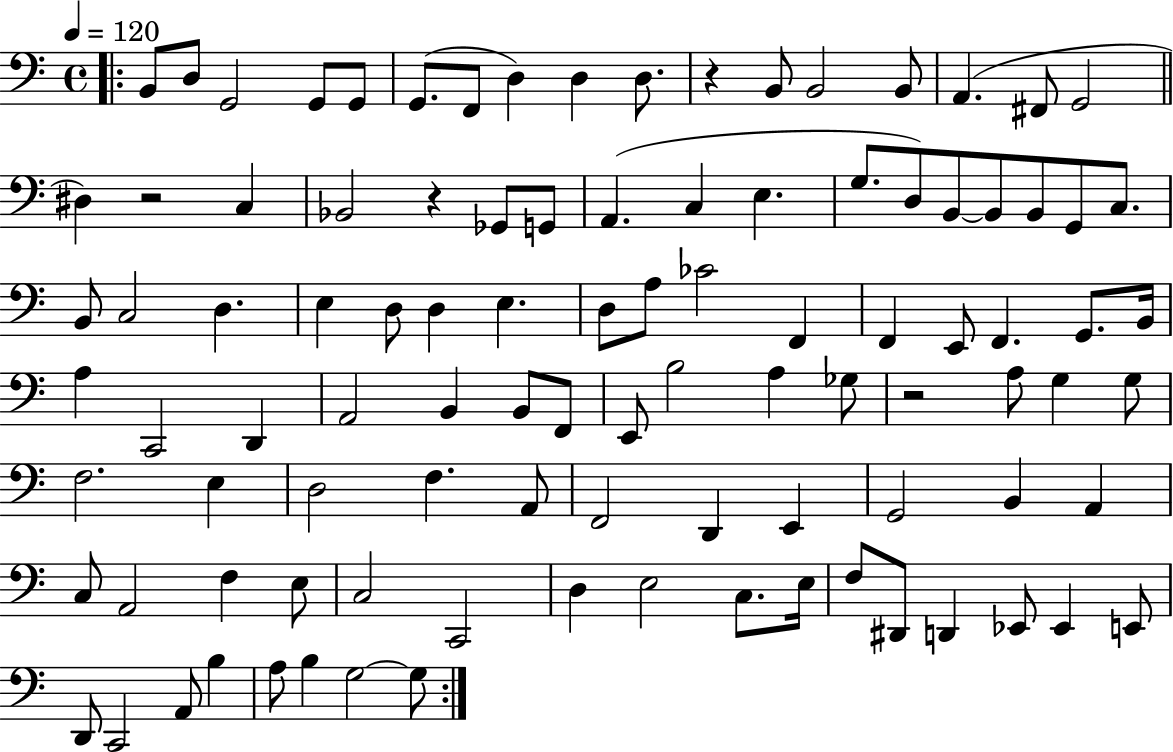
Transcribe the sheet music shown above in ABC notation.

X:1
T:
M:C
L:1/8
Q:1/4=120
K:C clef=bass
|: B,, D, G,,4 G,, G,, | (G,,3/2 F,, D,2) D,2 D,3/2 | z2 B,, B,,4 B,, | (A,,3 ^F,, G,,4 ||
K:C clef=bass
^D,2) z4 C,2 | _B,,4 z2 _G,, =G,, | (A,,3 C,2 E,3 | G,3/2 D,) B,,- B,, B,, G,, C,3/2 |
B,, C,4 D,3 | E,2 D, D,2 E,3 | D, A, _C4 F,,2 | F,,2 E,, F,,3 G,,3/2 B,,/2 |
A,2 C,,4 D,,2 | A,,4 B,,2 B,, F,, | E,, B,4 A,2 _G, | z4 A, G,2 G, |
F,6 E,2 | D,4 F,3 A,, | F,,4 D,,2 E,,2 | G,,4 B,,2 A,,2 |
C, A,,4 F,2 E, | C,4 C,,4 | D,2 E,4 C,3/2 E,/2 | F, ^D,, =D,,2 _E,, _E,,2 =E,, |
D,, C,,4 A,, B,2 | A, B,2 G,4- G, :|